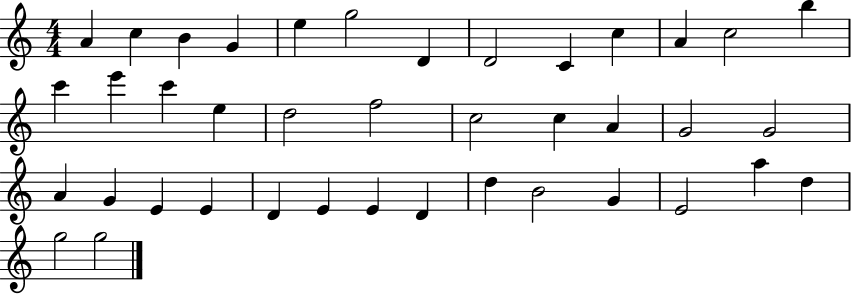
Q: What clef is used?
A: treble